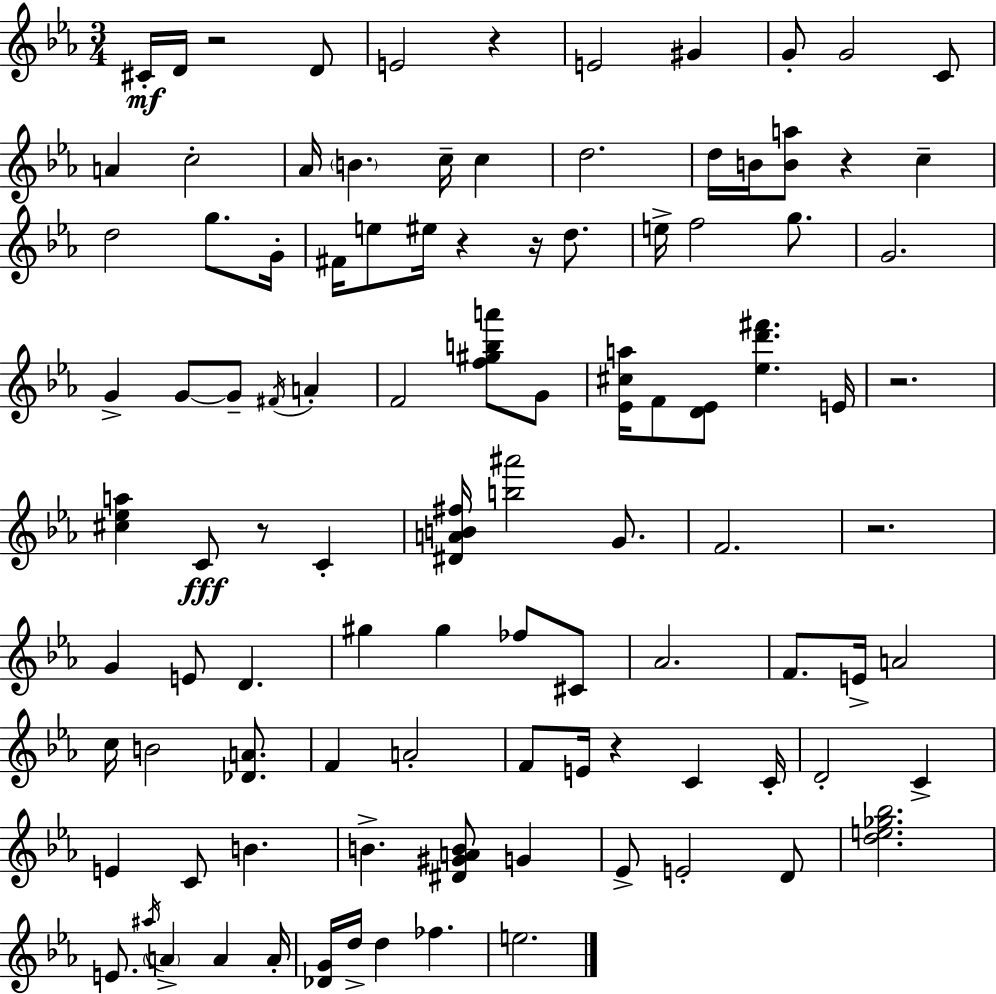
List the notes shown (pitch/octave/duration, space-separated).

C#4/s D4/s R/h D4/e E4/h R/q E4/h G#4/q G4/e G4/h C4/e A4/q C5/h Ab4/s B4/q. C5/s C5/q D5/h. D5/s B4/s [B4,A5]/e R/q C5/q D5/h G5/e. G4/s F#4/s E5/e E#5/s R/q R/s D5/e. E5/s F5/h G5/e. G4/h. G4/q G4/e G4/e {F#4/s} A4/q F4/h [F5,G#5,B5,A6]/e G4/e [Eb4,C#5,A5]/s F4/e [D4,Eb4]/e [Eb5,D6,F#6]/q. E4/s R/h. [C#5,Eb5,A5]/q C4/e R/e C4/q [D#4,A4,B4,F#5]/s [B5,A#6]/h G4/e. F4/h. R/h. G4/q E4/e D4/q. G#5/q G#5/q Fb5/e C#4/e Ab4/h. F4/e. E4/s A4/h C5/s B4/h [Db4,A4]/e. F4/q A4/h F4/e E4/s R/q C4/q C4/s D4/h C4/q E4/q C4/e B4/q. B4/q. [D#4,G#4,A4,B4]/e G4/q Eb4/e E4/h D4/e [D5,E5,Gb5,Bb5]/h. E4/e. {A#5/s} A4/q A4/q A4/s [Db4,G4]/s D5/s D5/q Fb5/q. E5/h.